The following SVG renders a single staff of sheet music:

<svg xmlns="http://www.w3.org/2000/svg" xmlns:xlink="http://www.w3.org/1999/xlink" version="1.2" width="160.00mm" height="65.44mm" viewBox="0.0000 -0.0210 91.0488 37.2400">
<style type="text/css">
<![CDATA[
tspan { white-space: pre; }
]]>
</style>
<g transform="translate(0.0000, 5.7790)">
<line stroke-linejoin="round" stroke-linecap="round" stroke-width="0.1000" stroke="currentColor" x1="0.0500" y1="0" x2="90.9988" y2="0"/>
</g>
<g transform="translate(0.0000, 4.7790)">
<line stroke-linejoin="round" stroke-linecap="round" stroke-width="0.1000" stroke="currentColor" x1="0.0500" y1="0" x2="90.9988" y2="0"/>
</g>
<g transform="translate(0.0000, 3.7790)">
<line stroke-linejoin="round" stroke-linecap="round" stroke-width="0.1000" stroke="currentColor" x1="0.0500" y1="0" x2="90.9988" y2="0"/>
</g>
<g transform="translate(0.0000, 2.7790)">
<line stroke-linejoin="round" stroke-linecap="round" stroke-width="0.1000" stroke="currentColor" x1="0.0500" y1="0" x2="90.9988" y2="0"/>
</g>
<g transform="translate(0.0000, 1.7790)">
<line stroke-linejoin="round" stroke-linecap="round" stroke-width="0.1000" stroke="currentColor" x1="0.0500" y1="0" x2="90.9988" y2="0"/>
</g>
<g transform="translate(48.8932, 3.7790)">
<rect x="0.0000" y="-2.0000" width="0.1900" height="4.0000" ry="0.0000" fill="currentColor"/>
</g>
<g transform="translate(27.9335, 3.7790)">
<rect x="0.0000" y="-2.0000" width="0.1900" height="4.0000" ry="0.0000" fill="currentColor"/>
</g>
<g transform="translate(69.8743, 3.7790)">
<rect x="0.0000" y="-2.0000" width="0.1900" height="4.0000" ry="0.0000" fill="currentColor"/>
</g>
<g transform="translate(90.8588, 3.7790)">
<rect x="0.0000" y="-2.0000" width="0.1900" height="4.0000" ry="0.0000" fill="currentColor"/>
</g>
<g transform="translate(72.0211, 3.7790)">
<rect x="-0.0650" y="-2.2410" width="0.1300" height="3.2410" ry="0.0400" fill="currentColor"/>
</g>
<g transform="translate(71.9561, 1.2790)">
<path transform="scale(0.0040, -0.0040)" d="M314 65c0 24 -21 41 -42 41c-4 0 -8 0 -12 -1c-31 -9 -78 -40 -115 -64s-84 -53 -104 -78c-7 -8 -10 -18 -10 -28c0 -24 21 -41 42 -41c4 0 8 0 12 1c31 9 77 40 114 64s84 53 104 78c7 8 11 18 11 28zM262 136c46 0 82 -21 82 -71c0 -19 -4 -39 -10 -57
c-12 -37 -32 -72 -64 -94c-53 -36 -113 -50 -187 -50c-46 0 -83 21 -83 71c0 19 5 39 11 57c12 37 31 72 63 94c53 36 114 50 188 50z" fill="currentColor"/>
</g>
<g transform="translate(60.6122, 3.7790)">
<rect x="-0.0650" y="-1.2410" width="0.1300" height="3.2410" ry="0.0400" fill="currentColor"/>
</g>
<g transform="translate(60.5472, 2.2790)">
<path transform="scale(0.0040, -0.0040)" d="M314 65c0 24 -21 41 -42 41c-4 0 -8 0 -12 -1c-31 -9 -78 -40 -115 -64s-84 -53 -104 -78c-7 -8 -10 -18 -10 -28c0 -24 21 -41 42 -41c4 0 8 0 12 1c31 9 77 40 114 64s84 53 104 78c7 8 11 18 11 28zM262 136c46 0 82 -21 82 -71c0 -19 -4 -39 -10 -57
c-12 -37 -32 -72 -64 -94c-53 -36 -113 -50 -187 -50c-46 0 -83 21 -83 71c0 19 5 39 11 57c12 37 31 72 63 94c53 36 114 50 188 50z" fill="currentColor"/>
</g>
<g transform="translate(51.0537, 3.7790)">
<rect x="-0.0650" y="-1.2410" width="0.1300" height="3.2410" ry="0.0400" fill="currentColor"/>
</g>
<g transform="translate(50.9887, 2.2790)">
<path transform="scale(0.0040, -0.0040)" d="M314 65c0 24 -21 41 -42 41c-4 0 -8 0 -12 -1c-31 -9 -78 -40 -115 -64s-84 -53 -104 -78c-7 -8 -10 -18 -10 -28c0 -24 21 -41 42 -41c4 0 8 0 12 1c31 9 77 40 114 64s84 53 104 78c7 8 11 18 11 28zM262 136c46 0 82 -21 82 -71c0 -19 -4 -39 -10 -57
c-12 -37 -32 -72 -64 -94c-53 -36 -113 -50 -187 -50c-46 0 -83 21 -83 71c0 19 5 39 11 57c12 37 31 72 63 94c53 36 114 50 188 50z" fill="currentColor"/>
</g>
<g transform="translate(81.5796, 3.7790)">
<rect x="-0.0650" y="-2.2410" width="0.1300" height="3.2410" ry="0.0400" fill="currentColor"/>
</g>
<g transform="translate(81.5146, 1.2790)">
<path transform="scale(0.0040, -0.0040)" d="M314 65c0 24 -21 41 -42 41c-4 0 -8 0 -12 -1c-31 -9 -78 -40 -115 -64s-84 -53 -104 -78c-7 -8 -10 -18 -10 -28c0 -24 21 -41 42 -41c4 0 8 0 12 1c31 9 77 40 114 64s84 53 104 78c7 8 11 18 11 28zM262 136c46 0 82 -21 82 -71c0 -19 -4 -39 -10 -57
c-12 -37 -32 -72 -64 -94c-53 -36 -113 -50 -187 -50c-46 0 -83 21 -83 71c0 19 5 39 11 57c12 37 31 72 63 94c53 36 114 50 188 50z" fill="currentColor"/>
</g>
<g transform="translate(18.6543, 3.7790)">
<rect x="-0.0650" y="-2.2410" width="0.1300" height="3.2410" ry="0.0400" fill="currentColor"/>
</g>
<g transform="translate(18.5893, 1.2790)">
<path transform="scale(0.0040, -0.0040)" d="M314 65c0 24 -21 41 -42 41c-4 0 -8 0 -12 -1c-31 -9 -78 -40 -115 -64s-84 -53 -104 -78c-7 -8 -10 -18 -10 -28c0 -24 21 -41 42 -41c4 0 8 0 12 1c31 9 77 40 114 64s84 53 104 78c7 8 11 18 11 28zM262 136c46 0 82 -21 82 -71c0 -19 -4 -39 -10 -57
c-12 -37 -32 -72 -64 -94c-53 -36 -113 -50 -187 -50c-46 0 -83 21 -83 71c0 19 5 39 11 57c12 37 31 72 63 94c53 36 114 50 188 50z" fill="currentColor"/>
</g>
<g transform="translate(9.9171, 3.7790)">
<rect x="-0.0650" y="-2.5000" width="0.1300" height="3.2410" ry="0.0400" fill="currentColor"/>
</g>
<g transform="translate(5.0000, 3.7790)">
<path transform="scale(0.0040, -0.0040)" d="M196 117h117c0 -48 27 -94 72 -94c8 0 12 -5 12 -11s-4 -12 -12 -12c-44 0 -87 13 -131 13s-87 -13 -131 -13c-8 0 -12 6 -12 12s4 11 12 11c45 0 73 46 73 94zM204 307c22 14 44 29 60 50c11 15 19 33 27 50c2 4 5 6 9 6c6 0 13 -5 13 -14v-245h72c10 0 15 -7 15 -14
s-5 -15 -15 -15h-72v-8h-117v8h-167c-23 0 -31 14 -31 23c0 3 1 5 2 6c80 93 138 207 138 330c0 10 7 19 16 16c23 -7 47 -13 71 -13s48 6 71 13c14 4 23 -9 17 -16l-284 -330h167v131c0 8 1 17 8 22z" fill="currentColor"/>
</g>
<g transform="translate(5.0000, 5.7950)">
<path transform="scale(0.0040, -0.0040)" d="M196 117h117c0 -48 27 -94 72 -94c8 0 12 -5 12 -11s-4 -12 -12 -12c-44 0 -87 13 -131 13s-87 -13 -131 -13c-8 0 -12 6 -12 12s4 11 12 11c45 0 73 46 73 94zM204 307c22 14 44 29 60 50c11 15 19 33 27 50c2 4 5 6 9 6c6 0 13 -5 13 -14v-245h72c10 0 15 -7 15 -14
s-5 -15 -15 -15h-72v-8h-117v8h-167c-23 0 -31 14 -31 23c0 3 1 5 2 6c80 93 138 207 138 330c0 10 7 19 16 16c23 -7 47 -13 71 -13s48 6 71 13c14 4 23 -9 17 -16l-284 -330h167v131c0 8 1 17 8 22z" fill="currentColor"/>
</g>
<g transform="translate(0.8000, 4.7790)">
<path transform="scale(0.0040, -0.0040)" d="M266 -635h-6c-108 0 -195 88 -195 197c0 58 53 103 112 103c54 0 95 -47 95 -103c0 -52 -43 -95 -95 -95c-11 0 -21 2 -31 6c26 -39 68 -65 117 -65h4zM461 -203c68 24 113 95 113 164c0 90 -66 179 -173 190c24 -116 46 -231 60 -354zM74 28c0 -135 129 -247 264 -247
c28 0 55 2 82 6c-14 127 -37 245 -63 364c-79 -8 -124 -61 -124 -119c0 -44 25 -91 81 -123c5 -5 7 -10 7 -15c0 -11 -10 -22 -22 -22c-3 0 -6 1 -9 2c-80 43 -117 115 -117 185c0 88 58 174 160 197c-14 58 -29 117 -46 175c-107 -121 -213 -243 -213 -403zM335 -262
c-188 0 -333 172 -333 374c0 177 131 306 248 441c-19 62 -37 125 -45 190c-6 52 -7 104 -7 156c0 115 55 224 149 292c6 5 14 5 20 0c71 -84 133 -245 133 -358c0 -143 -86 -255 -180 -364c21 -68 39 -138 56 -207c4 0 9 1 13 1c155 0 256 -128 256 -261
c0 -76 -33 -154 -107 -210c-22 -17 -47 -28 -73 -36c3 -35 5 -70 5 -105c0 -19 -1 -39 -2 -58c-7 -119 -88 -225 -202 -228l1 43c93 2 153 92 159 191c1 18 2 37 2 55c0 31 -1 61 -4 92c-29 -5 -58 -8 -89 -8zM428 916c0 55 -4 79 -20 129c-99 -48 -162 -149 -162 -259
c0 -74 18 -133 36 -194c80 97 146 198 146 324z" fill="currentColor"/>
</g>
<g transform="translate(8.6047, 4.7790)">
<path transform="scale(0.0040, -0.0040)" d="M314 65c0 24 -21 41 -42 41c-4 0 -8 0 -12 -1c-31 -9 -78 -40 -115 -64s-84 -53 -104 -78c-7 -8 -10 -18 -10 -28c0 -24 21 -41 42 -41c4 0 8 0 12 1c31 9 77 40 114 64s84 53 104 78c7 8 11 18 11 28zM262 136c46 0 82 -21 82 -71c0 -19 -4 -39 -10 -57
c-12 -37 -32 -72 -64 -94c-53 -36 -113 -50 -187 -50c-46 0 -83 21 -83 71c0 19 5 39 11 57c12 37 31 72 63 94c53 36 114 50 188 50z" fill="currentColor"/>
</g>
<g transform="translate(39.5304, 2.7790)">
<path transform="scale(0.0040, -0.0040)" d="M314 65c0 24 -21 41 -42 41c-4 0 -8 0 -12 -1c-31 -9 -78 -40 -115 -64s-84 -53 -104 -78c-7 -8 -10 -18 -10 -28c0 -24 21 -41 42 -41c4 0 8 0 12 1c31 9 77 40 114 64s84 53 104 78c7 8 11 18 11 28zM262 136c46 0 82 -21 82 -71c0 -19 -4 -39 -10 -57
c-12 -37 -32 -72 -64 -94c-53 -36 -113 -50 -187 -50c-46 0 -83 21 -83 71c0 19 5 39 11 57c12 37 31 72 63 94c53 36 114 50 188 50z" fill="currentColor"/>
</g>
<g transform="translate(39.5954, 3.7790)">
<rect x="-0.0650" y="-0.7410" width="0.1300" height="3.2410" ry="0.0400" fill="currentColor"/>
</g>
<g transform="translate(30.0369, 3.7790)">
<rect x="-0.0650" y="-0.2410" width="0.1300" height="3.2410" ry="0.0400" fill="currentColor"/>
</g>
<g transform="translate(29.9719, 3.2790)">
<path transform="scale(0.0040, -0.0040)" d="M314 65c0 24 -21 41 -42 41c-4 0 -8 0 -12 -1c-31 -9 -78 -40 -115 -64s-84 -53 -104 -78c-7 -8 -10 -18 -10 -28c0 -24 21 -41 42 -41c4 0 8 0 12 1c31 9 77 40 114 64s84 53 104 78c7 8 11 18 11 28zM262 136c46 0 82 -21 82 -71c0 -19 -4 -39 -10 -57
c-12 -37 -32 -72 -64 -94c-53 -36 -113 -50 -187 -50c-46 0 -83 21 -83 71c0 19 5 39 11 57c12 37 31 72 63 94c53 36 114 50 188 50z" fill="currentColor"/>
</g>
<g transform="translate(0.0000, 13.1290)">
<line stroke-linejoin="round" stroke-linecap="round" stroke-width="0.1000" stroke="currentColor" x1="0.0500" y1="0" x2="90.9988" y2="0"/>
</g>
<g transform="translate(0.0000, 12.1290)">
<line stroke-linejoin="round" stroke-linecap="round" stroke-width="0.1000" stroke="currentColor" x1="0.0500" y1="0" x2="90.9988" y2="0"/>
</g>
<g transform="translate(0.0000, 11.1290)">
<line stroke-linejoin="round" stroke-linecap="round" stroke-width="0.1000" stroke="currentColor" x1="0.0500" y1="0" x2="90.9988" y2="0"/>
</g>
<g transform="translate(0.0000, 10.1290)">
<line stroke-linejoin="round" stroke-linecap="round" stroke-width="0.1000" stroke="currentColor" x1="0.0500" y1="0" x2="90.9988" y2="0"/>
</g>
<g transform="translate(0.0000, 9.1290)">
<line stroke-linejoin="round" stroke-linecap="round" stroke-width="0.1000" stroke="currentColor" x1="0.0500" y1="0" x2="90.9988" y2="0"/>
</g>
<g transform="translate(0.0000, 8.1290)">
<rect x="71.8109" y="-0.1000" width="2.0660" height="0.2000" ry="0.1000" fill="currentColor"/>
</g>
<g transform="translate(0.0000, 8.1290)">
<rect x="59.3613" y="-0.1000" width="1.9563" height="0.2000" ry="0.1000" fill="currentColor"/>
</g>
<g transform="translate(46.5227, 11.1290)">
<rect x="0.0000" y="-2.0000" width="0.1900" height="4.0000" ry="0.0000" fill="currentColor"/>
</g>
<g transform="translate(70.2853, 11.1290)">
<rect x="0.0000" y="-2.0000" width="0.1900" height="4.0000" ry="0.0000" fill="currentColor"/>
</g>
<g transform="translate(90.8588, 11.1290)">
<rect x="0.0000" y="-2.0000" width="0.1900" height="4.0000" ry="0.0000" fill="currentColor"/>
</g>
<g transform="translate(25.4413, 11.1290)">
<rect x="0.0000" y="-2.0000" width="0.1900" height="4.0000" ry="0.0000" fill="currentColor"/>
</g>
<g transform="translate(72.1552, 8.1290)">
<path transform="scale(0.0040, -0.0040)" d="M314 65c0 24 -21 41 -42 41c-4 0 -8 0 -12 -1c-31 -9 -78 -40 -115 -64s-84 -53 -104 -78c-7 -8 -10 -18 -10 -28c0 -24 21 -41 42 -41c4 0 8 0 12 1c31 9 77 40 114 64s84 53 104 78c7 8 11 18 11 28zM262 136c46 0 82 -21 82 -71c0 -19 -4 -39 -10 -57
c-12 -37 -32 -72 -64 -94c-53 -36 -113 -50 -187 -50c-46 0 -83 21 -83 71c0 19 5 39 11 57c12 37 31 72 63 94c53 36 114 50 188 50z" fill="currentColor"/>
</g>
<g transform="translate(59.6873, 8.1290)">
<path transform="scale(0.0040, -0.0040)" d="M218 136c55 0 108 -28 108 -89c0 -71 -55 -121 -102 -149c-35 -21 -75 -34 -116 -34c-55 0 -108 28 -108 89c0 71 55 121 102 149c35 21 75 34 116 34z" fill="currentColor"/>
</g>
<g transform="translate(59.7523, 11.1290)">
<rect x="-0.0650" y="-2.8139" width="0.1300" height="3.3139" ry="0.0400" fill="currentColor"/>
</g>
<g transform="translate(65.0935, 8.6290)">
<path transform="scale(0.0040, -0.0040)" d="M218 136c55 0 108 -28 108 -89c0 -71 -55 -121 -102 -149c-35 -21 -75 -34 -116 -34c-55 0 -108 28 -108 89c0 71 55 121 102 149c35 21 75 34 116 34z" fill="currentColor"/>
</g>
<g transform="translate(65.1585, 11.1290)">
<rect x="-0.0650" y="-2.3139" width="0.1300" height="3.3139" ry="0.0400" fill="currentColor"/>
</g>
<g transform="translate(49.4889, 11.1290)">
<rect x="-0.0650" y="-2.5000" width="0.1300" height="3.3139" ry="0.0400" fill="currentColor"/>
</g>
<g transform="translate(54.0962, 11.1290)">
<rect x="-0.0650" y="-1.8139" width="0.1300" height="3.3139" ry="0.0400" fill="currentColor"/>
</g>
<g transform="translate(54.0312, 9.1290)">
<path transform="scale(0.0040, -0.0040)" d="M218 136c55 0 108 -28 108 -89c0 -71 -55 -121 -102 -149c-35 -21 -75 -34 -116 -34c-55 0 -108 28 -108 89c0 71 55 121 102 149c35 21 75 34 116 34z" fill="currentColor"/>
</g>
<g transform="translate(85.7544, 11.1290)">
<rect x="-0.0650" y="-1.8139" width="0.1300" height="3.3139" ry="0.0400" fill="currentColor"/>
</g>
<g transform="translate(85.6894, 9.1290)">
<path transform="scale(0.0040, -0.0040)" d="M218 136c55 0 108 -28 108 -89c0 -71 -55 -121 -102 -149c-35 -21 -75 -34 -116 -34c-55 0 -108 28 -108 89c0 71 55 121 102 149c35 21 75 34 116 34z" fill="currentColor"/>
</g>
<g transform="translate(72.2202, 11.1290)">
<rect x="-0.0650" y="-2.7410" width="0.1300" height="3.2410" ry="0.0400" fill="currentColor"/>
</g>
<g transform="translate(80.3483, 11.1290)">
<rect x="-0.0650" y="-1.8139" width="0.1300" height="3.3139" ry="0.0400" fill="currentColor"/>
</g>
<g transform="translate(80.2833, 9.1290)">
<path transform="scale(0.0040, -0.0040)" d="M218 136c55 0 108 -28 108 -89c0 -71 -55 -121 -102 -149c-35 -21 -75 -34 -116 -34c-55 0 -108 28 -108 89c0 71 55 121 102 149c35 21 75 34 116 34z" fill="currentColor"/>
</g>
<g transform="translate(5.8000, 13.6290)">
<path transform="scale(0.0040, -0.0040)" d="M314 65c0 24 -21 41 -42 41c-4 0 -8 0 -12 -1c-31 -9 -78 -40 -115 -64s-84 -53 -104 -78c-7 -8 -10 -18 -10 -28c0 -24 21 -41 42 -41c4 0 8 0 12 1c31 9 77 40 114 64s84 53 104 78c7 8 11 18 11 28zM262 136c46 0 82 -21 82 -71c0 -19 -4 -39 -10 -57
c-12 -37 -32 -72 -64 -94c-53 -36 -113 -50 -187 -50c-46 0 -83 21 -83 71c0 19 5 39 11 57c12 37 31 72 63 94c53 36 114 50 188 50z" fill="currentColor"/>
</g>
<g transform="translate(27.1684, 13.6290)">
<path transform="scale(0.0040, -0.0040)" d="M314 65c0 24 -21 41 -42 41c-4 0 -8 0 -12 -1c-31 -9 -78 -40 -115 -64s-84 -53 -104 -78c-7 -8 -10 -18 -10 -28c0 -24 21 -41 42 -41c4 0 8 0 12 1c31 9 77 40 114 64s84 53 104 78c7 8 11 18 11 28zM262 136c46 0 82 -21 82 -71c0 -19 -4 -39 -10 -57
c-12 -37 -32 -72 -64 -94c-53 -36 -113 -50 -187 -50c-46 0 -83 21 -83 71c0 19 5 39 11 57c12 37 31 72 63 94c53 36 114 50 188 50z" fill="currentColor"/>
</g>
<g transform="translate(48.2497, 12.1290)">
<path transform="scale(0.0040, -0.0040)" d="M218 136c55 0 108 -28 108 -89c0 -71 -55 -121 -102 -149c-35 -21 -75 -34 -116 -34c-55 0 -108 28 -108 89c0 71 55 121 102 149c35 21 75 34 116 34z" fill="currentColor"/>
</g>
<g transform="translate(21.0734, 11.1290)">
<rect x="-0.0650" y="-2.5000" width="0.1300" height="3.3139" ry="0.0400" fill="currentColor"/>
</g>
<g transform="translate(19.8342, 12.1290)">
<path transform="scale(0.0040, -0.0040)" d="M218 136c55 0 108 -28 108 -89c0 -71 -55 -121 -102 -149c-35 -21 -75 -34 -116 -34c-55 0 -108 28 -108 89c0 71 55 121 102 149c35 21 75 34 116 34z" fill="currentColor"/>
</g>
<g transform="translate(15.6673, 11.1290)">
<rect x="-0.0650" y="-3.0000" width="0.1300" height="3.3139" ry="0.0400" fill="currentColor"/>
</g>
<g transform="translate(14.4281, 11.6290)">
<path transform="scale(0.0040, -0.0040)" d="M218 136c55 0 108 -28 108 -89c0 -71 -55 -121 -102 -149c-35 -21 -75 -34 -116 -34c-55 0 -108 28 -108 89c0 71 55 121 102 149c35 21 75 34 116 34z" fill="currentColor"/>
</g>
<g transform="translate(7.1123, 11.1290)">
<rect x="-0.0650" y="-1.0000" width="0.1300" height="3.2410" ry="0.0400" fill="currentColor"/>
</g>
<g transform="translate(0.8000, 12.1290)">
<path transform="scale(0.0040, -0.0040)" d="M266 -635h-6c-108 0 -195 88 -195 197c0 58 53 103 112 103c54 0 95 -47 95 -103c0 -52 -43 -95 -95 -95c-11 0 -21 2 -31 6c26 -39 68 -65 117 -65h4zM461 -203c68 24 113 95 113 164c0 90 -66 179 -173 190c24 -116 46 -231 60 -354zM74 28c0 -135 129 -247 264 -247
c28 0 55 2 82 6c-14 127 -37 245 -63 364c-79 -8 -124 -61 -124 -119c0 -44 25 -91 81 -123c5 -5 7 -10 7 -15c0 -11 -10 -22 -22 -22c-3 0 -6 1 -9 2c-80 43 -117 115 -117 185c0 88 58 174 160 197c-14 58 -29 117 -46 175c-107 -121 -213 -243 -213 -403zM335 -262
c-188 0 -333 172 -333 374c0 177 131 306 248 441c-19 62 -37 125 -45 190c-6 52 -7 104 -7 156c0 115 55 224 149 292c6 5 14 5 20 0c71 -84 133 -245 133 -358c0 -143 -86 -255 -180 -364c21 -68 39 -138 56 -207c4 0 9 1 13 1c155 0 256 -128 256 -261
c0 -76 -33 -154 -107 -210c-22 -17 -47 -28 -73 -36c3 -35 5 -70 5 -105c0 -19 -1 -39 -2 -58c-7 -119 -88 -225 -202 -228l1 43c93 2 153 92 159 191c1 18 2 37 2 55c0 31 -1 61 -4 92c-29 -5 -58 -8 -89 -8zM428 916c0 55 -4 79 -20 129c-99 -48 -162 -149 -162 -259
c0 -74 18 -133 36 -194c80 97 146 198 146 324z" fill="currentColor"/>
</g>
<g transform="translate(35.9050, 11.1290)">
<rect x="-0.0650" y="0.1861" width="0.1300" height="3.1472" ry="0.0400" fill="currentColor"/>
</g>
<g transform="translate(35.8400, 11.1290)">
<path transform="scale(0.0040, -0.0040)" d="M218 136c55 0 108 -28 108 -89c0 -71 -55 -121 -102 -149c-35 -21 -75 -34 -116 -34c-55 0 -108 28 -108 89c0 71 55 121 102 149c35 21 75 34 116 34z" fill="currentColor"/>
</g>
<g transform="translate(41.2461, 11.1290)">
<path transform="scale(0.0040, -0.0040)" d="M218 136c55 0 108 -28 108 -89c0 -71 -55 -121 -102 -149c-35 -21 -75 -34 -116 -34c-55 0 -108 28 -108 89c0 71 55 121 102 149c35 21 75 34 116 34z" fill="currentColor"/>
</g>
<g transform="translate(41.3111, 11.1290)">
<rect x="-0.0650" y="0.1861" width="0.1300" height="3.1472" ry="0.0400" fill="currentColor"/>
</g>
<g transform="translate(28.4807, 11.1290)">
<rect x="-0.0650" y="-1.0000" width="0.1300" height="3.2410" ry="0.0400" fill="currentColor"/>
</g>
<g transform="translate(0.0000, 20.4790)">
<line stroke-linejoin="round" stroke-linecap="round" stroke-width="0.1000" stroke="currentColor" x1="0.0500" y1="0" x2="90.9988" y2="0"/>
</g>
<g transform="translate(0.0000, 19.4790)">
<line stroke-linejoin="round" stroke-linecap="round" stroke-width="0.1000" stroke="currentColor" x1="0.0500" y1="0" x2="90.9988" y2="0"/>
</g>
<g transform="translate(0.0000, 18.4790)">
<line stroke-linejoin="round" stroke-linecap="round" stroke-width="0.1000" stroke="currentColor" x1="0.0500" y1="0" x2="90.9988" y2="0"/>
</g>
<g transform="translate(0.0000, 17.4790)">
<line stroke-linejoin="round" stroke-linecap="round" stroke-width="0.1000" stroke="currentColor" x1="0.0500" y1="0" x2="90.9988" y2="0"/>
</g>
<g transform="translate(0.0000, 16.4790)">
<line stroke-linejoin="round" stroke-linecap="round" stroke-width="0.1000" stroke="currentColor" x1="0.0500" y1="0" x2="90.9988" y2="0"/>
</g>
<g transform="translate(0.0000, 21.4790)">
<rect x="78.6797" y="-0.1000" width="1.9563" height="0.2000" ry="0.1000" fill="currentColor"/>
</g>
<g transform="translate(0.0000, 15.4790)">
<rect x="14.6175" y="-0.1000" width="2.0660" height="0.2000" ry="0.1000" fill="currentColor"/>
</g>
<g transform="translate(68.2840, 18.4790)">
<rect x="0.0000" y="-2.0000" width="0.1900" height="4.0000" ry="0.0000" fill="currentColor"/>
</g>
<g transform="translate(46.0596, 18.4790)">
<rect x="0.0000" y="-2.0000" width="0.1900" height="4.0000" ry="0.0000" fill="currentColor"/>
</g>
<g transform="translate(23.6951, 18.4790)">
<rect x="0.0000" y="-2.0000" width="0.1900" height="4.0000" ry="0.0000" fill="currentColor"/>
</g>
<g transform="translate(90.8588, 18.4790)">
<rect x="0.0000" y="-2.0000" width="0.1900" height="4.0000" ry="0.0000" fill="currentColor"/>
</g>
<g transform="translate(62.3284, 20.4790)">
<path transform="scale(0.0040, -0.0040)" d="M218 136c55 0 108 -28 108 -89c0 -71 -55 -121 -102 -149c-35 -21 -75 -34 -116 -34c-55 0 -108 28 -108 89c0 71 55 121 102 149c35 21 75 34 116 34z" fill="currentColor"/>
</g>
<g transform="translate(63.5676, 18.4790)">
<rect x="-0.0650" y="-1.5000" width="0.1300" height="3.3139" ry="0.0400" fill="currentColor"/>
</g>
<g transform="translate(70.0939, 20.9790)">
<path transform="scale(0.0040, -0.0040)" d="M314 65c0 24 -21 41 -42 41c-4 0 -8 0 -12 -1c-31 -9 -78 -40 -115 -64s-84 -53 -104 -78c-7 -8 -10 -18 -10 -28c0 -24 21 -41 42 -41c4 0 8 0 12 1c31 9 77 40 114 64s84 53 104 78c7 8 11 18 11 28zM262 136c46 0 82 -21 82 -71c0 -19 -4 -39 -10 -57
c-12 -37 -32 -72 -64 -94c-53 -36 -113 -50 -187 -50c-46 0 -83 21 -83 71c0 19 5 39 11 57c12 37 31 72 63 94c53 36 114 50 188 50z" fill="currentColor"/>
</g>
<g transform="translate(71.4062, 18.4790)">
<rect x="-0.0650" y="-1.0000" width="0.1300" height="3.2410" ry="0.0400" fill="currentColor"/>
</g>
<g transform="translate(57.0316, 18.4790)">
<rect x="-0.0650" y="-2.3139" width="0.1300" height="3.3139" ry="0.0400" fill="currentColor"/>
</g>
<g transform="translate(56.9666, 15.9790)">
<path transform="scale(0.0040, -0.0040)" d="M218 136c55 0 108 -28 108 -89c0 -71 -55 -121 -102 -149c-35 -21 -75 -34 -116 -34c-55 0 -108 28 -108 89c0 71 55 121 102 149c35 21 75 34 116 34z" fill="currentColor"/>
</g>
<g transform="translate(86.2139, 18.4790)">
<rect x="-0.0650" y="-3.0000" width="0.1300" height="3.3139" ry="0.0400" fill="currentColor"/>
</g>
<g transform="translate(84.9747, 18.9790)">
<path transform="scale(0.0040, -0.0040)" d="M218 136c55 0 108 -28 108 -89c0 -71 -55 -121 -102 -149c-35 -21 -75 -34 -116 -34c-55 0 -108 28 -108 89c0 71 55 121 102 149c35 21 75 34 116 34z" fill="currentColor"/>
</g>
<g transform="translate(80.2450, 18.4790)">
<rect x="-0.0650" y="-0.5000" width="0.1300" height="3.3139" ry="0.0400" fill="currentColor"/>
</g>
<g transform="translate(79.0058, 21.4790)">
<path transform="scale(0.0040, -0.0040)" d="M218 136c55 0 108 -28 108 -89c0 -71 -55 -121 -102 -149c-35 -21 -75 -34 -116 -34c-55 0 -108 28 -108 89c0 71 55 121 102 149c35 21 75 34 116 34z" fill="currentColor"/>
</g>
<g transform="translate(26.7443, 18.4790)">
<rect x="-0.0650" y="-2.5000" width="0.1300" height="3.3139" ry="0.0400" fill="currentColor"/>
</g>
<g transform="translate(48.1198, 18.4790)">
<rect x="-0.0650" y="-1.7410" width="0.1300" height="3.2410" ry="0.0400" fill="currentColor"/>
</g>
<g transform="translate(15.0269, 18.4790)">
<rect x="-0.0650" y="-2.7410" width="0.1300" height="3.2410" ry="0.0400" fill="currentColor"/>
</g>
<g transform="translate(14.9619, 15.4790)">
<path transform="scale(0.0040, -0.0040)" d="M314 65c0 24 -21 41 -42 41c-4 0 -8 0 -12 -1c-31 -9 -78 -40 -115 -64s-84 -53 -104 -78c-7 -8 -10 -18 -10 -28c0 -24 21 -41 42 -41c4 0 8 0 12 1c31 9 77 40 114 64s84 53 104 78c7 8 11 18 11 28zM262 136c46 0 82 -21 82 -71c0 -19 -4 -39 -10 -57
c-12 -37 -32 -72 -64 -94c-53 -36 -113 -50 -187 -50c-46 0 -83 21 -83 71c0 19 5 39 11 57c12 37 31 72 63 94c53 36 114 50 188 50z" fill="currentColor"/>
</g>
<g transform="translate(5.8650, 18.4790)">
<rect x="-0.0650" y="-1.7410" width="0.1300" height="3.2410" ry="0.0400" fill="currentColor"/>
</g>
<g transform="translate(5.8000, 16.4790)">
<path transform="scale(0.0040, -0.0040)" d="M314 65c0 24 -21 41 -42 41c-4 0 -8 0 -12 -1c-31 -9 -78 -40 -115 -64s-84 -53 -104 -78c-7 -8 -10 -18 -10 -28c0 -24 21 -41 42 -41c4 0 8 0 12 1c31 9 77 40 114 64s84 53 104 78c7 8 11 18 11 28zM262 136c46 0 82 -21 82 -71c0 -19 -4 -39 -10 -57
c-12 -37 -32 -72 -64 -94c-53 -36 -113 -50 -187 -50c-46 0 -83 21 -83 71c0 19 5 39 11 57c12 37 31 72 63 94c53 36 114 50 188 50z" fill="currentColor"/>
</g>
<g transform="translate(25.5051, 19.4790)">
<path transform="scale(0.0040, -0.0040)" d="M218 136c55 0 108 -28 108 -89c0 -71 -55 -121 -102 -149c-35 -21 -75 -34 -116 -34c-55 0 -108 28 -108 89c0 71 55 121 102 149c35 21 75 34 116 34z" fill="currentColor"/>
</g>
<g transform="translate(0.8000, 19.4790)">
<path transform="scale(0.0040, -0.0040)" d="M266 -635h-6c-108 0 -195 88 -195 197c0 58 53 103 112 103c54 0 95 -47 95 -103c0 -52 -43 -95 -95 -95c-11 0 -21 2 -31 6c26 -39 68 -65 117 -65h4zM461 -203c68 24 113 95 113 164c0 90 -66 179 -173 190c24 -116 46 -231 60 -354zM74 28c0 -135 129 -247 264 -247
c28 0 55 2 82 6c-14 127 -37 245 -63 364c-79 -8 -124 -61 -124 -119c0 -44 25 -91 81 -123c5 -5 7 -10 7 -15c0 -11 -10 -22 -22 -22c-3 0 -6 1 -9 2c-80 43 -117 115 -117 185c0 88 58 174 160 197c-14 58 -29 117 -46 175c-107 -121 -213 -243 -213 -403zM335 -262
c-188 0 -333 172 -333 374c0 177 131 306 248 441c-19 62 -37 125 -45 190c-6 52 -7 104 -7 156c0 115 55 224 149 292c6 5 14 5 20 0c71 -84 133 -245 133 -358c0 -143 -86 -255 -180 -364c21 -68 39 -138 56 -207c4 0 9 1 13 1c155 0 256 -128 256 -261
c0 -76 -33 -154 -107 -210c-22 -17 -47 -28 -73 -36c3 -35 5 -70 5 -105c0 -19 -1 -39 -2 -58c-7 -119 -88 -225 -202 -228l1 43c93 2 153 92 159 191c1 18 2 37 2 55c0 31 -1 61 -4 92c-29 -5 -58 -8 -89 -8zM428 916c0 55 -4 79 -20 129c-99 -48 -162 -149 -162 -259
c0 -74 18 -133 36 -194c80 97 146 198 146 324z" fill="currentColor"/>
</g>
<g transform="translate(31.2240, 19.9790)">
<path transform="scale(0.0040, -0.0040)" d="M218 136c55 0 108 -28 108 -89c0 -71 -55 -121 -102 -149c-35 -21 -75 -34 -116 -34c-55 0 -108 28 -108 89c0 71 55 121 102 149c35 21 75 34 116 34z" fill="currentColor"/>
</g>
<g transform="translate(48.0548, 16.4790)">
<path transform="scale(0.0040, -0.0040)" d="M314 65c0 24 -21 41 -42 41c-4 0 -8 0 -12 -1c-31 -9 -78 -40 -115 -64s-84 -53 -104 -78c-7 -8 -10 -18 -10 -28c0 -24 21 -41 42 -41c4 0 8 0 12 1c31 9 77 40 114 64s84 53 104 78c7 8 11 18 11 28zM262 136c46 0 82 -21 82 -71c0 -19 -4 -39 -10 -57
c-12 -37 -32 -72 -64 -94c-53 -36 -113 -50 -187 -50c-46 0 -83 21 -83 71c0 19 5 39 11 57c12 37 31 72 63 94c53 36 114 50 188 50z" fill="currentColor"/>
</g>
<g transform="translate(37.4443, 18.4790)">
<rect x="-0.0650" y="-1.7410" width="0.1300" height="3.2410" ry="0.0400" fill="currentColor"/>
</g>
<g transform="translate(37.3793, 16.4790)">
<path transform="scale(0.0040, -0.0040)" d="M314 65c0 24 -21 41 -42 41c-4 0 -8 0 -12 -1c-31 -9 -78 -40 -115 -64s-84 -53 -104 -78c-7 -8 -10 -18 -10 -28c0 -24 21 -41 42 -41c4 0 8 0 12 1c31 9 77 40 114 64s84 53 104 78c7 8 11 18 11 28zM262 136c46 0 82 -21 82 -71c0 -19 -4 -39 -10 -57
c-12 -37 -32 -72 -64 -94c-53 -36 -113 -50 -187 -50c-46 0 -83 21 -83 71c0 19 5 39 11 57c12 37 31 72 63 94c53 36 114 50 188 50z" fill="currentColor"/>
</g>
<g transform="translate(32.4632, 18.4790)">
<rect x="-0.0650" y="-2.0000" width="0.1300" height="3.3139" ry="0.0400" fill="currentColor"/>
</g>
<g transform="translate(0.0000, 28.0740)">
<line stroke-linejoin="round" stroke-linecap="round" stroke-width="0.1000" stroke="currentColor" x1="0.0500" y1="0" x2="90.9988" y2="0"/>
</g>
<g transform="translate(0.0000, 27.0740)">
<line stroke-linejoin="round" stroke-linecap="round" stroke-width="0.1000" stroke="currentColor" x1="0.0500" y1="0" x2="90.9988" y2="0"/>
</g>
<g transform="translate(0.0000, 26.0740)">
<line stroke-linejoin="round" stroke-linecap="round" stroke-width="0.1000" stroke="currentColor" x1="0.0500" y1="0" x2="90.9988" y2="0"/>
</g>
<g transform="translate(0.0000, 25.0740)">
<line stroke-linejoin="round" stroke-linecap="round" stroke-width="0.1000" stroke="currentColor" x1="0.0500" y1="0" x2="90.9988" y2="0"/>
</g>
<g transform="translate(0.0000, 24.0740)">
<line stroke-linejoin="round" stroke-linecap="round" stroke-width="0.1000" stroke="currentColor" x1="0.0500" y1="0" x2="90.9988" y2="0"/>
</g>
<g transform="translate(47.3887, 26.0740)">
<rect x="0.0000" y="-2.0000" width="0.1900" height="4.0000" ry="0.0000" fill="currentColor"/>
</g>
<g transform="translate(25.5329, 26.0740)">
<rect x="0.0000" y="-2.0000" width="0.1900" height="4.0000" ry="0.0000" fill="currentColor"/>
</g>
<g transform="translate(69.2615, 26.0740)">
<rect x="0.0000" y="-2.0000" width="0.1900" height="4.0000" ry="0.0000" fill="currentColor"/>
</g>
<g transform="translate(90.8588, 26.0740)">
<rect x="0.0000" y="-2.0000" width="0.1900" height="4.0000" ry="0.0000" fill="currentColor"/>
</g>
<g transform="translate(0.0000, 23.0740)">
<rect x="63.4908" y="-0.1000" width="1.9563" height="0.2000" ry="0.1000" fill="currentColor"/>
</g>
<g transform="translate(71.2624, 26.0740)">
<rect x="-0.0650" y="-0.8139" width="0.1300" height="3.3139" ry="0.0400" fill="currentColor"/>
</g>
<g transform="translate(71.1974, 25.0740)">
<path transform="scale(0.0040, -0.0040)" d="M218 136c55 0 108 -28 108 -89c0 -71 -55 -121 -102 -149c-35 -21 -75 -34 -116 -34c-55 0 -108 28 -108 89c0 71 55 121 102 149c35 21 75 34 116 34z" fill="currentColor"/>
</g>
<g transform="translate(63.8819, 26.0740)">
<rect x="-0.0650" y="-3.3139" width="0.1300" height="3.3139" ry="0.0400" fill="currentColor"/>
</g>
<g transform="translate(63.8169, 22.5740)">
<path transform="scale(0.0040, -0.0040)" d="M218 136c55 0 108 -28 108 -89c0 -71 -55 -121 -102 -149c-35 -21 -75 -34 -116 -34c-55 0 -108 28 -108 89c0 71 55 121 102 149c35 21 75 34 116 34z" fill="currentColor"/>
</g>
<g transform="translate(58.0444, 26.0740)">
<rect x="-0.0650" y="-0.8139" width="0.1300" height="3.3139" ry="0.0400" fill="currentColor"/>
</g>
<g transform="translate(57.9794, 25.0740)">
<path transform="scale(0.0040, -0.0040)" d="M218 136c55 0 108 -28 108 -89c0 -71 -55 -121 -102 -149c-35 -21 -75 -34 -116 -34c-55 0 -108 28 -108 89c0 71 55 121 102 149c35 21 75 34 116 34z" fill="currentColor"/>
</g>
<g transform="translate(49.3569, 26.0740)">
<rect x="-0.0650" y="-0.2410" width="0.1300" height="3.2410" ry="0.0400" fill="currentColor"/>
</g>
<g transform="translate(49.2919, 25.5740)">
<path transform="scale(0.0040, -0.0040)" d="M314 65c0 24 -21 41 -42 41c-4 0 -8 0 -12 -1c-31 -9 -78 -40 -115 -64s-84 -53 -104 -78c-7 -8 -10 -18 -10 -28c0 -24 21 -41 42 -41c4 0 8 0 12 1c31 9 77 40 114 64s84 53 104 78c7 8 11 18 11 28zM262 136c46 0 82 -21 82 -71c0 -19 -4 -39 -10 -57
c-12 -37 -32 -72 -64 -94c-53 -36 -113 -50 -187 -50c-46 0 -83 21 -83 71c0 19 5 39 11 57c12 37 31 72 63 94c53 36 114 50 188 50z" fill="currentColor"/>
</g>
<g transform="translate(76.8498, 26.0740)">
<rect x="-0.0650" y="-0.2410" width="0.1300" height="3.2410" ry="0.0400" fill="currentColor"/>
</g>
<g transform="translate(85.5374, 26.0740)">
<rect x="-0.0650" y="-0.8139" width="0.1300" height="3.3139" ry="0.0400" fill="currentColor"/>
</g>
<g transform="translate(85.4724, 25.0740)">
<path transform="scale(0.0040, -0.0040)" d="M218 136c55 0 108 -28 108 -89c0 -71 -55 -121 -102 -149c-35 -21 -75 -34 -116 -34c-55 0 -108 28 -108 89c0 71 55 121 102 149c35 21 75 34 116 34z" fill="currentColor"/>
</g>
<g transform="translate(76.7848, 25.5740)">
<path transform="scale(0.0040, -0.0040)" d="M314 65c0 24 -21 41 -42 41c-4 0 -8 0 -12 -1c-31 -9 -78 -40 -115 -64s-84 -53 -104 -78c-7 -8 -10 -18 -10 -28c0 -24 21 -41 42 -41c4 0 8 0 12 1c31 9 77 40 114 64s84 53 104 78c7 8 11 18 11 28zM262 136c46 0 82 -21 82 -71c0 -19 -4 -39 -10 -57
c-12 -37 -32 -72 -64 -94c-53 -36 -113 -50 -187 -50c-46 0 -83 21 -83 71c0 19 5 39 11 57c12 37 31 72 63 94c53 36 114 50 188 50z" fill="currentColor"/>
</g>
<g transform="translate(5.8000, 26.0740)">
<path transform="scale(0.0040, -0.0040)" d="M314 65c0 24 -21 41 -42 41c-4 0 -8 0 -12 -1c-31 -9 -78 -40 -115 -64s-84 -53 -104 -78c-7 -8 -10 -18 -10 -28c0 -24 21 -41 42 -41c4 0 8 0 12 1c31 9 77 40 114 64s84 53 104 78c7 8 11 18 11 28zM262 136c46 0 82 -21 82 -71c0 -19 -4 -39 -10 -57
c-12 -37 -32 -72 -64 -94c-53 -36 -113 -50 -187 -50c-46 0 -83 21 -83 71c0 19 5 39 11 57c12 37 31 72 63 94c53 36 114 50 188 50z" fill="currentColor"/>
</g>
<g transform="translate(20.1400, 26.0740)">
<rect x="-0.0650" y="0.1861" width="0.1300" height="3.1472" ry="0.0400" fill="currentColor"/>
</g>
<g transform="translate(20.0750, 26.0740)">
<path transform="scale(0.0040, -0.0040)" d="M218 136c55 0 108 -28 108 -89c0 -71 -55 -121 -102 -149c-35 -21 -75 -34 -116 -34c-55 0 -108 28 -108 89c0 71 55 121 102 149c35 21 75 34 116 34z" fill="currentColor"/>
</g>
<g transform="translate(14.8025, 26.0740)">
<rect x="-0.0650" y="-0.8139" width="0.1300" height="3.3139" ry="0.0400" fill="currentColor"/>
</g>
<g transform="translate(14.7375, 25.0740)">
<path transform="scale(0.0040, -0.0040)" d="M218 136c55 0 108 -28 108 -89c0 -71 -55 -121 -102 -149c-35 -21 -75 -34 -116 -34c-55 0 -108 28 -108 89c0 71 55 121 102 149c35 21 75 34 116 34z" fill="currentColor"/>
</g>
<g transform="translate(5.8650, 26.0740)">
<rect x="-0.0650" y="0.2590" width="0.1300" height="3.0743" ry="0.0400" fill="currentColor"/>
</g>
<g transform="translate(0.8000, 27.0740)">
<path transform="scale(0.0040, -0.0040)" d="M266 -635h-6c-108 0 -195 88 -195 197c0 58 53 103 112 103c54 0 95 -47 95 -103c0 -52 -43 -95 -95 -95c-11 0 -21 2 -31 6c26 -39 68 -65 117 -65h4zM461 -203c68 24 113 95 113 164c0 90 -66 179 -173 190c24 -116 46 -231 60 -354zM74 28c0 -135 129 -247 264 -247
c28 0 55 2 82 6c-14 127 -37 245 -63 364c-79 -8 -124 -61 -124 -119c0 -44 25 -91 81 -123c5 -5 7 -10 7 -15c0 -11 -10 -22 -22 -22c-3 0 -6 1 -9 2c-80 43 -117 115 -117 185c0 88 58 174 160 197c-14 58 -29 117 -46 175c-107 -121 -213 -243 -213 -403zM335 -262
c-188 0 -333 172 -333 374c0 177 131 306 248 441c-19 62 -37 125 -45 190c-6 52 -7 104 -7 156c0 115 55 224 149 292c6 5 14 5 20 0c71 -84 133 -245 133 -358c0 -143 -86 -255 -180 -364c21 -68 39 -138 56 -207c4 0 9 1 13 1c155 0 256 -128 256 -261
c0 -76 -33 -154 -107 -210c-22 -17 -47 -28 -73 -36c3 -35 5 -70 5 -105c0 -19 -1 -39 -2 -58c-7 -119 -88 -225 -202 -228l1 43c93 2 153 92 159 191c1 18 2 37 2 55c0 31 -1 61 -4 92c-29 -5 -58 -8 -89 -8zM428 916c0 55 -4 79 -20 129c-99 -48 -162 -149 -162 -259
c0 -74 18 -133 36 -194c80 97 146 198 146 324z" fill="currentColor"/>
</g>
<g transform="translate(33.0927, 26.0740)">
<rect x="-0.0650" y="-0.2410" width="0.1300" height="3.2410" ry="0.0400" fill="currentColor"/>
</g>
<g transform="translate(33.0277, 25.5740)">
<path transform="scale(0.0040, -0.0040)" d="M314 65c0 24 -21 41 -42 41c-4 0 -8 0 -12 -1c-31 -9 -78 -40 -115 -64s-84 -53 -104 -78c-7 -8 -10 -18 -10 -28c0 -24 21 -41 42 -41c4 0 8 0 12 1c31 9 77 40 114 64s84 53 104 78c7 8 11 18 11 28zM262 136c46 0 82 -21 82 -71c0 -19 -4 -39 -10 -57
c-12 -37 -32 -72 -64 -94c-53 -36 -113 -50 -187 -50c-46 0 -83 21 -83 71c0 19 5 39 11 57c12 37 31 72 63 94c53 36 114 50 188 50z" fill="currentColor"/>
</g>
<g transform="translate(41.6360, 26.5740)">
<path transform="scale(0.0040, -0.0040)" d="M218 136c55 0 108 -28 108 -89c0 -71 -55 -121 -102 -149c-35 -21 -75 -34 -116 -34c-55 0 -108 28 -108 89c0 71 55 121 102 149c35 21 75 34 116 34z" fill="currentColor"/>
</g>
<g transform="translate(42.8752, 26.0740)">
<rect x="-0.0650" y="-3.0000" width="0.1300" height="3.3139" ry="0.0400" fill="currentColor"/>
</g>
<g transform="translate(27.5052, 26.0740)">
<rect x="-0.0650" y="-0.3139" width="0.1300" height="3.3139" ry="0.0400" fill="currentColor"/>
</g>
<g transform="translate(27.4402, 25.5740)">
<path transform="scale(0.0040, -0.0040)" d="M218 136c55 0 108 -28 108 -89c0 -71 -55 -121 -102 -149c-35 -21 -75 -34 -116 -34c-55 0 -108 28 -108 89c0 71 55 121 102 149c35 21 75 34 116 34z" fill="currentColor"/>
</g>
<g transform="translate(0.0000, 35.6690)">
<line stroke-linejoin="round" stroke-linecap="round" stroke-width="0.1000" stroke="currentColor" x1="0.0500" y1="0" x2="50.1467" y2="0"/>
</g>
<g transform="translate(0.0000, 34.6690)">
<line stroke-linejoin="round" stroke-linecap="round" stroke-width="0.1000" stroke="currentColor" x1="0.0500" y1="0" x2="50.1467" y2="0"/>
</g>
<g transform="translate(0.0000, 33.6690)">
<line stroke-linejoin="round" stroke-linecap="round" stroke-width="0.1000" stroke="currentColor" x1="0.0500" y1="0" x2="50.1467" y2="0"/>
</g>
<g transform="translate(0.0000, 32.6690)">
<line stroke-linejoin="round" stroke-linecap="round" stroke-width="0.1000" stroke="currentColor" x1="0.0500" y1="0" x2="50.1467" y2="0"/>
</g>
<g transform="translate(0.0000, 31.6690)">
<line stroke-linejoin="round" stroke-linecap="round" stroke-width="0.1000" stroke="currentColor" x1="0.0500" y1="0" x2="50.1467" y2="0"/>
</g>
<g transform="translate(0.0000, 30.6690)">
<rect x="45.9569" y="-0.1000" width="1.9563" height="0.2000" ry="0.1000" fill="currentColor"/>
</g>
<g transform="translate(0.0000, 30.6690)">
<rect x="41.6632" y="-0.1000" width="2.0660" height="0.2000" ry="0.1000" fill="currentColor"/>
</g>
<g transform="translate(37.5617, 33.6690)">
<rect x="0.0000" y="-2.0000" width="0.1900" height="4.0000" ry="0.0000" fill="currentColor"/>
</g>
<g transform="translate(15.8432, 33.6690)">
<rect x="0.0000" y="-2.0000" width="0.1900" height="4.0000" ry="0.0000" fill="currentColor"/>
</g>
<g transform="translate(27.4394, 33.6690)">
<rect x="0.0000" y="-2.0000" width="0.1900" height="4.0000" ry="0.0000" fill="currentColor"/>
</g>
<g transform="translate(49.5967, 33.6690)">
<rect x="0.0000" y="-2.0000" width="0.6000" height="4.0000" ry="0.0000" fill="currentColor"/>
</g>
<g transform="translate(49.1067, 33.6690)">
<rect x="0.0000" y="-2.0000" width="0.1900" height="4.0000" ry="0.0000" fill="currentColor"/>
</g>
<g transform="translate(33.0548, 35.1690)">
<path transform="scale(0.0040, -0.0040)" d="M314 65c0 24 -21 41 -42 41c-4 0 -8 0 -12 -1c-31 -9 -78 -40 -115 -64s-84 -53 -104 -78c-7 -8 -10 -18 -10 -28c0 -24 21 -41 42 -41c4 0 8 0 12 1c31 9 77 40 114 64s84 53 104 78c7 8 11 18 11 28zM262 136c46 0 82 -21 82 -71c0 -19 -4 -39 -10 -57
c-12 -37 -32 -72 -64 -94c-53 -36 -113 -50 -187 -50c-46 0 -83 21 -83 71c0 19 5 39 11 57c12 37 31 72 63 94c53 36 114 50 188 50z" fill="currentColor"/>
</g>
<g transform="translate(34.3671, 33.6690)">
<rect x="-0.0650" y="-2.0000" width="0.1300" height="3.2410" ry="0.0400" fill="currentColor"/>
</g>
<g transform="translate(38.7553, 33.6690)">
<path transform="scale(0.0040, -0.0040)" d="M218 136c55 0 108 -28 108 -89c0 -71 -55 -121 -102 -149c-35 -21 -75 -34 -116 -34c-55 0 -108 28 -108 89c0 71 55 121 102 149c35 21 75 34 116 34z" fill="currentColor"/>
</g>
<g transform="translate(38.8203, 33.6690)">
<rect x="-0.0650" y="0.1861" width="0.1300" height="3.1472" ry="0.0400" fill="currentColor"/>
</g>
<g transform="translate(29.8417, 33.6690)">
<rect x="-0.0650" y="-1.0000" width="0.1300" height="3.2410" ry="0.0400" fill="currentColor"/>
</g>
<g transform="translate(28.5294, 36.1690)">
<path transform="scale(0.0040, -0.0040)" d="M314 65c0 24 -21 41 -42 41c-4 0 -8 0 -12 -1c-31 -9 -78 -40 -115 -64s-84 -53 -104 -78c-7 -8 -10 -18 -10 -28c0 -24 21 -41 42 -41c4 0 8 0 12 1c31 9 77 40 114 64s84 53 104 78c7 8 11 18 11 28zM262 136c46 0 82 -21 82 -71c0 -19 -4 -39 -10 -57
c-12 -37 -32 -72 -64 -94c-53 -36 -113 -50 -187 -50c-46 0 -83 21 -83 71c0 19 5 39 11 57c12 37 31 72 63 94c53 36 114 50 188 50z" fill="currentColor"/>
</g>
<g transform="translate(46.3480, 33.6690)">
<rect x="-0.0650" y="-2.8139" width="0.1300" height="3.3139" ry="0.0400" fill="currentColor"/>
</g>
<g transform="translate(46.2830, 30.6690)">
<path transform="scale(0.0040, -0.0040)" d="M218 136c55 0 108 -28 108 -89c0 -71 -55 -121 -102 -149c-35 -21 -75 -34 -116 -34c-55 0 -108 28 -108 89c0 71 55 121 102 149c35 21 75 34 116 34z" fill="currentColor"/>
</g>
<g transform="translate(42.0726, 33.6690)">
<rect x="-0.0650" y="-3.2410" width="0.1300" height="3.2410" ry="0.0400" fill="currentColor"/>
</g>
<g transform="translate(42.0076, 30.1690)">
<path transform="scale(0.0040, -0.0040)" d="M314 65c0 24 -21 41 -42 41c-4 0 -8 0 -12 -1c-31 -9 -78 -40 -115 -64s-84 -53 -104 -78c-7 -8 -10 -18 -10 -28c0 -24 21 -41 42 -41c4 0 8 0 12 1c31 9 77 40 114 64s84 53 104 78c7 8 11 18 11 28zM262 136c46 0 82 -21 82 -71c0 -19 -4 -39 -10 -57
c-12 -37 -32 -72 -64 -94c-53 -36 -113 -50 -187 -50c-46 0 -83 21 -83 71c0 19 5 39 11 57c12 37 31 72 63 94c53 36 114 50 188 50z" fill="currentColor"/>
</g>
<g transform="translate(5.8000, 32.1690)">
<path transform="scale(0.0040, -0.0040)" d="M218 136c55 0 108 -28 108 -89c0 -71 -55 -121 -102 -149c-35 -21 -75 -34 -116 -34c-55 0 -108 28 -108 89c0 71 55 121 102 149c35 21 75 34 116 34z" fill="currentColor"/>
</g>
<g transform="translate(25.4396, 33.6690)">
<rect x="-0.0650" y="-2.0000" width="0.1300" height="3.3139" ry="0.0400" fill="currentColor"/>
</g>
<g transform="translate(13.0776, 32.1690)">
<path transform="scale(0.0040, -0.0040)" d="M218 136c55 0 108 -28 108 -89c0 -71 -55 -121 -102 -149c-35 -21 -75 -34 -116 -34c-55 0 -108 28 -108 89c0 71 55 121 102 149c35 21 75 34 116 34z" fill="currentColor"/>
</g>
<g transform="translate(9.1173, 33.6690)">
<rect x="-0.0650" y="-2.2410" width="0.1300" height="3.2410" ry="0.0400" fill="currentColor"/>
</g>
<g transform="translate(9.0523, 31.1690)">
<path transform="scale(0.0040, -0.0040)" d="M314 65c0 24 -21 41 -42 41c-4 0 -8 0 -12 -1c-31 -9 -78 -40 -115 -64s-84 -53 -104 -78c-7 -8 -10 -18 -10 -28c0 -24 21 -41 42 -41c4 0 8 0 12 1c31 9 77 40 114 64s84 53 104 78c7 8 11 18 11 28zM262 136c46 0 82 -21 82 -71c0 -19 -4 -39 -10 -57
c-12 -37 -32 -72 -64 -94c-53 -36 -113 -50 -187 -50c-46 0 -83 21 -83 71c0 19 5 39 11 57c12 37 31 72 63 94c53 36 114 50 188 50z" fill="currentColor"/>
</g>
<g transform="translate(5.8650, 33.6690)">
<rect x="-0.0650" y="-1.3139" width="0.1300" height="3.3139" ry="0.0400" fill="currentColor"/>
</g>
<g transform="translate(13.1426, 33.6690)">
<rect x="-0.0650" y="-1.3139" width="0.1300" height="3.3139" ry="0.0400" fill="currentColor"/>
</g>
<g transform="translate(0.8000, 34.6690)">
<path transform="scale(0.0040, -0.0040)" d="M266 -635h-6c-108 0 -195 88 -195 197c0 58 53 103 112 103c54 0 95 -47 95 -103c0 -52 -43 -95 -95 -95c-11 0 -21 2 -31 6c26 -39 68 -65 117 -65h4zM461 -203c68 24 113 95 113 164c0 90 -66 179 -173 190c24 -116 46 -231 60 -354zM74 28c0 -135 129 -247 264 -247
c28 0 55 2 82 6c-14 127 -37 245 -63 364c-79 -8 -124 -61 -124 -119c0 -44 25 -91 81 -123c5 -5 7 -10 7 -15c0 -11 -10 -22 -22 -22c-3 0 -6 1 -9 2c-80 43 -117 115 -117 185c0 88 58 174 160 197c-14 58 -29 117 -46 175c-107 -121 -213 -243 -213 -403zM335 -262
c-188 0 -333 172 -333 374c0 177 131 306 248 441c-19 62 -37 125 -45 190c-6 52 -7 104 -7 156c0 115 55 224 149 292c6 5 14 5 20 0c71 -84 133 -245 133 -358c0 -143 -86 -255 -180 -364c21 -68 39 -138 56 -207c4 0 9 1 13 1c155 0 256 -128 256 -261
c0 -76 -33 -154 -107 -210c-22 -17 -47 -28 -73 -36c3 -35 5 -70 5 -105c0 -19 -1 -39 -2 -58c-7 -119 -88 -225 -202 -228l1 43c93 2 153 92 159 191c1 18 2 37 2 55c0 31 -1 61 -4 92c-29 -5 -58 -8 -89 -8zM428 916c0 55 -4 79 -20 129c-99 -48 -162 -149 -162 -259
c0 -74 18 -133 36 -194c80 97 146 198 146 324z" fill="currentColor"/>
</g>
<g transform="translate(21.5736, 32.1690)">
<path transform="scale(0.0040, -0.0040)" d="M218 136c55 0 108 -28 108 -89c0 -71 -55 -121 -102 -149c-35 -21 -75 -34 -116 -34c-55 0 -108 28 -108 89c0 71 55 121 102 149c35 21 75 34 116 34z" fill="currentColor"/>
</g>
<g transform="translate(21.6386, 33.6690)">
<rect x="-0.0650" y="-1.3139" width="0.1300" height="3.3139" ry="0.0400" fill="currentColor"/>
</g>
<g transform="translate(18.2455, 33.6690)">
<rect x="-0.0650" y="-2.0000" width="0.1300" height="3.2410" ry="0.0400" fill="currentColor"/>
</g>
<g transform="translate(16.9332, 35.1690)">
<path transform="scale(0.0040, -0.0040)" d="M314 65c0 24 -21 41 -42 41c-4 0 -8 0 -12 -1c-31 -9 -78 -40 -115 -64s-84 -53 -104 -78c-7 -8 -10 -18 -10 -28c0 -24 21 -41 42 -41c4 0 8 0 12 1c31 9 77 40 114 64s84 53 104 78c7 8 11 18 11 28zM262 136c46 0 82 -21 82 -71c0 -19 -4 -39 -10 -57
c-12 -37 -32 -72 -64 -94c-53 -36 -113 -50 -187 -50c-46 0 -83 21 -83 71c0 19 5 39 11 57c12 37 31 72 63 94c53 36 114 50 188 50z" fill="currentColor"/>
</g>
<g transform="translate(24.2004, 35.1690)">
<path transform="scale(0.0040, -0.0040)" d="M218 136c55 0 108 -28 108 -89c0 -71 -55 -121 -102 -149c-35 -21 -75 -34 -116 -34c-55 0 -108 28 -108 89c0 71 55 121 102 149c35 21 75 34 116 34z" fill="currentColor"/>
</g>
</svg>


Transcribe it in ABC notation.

X:1
T:
M:4/4
L:1/8
K:C
G4 g4 | c4 d4 | e4 e4 | g4 g4 |
D4 A2 G2 | D4 B2 B2 | G2 f2 a2 g2 | a4 f2 f2 |
f4 a4 | G2 F2 f4 | f4 g2 E2 | D4 C2 A2 |
B4 d2 B2 | c2 c4 A2 | c4 d2 b2 | d2 c4 d2 |
e2 g4 e2 | F4 e2 F2 | D4 F4 | B2 b4 a2 |]